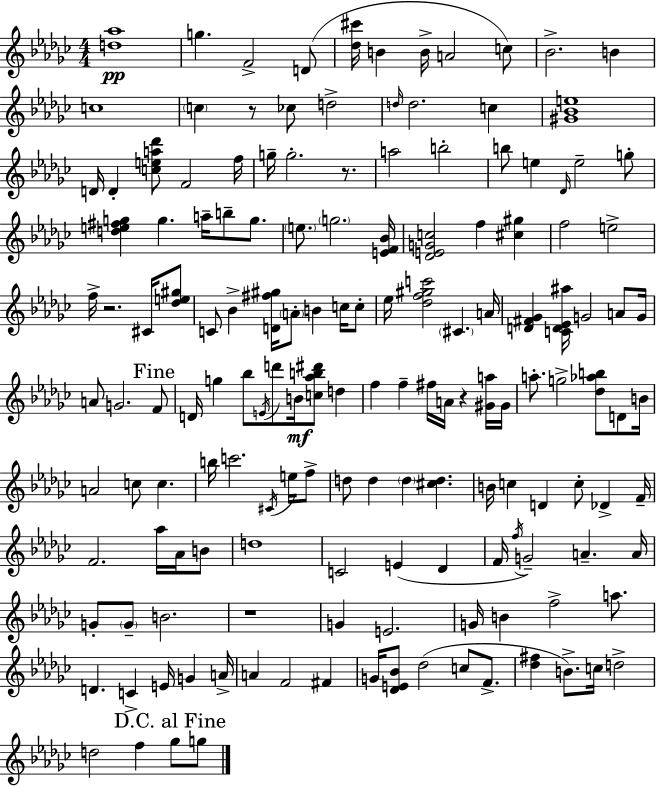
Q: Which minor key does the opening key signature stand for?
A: Eb minor